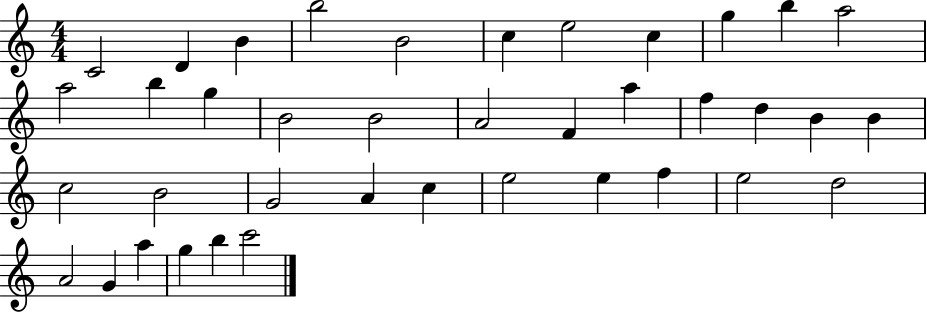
X:1
T:
M:4/4
L:1/8
K:C
C4 D2 B2 | b4 B4 | c2 e4 c2 | g2 b2 a4 |
a4 b2 g2 | B4 B4 | A4 F2 a2 | f2 d2 B2 B2 |
c4 B4 | G4 A2 c2 | e4 e2 f2 | e4 d4 |
A4 G2 a2 | g2 b2 c'4 |]